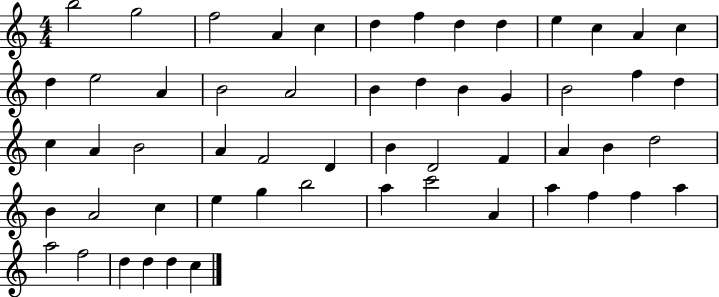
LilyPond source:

{
  \clef treble
  \numericTimeSignature
  \time 4/4
  \key c \major
  b''2 g''2 | f''2 a'4 c''4 | d''4 f''4 d''4 d''4 | e''4 c''4 a'4 c''4 | \break d''4 e''2 a'4 | b'2 a'2 | b'4 d''4 b'4 g'4 | b'2 f''4 d''4 | \break c''4 a'4 b'2 | a'4 f'2 d'4 | b'4 d'2 f'4 | a'4 b'4 d''2 | \break b'4 a'2 c''4 | e''4 g''4 b''2 | a''4 c'''2 a'4 | a''4 f''4 f''4 a''4 | \break a''2 f''2 | d''4 d''4 d''4 c''4 | \bar "|."
}